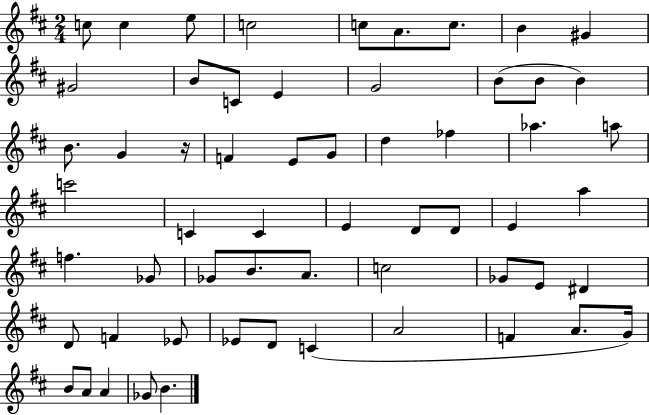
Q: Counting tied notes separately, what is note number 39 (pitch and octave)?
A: A4